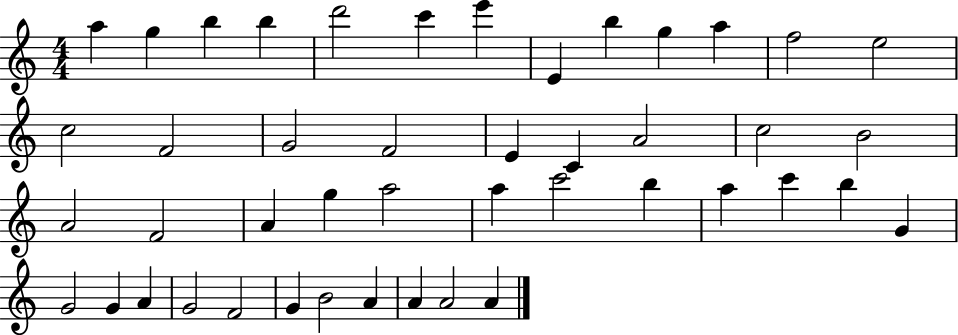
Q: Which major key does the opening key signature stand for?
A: C major